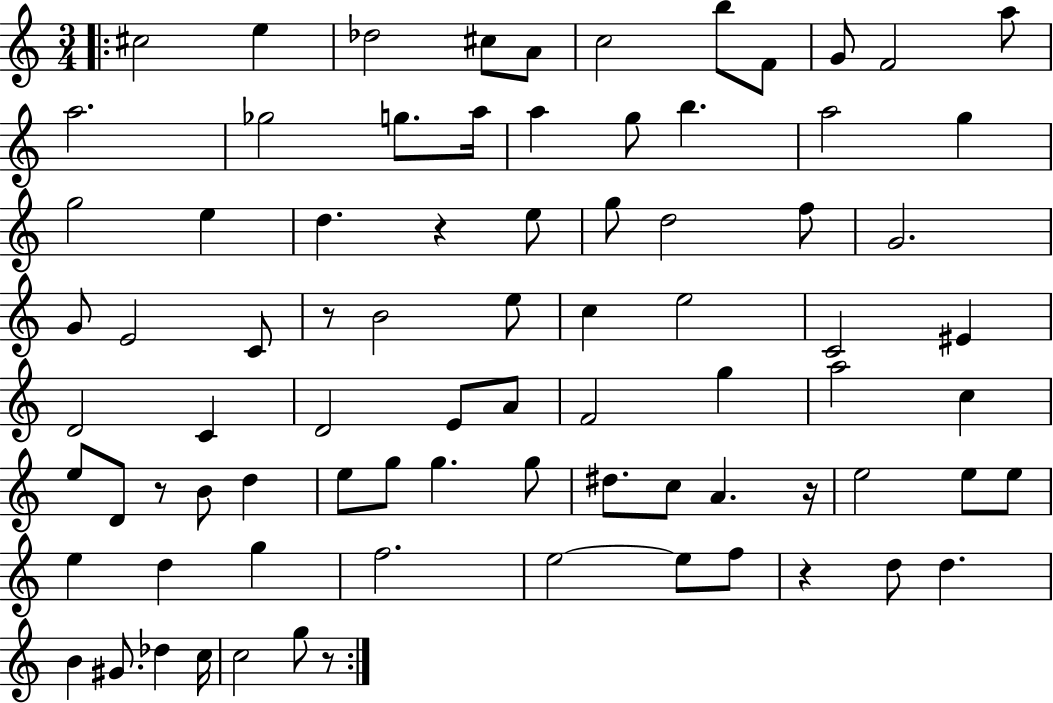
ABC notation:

X:1
T:
M:3/4
L:1/8
K:C
|: ^c4 e2 | _d4 ^c A | c4 b F | G F4 a |
a6 | _g4 =g3/2 a/2 | a2 g b3 | a4 g2 |
g4 e2 | d3 z2 e | g d4 f | G6 |
G E4 C | z B4 e | c2 e4 | C4 ^E2 |
D4 C2 | D4 E A | F4 g2 | a4 c2 |
e D z B d2 | e g g3 g | ^d3/2 c A3 z/2 | e4 e e |
e2 d2 g2 | f6 | e4- e f | z2 d d3 |
B2 ^G3/2 _d2 c/2 | c4 g z :|